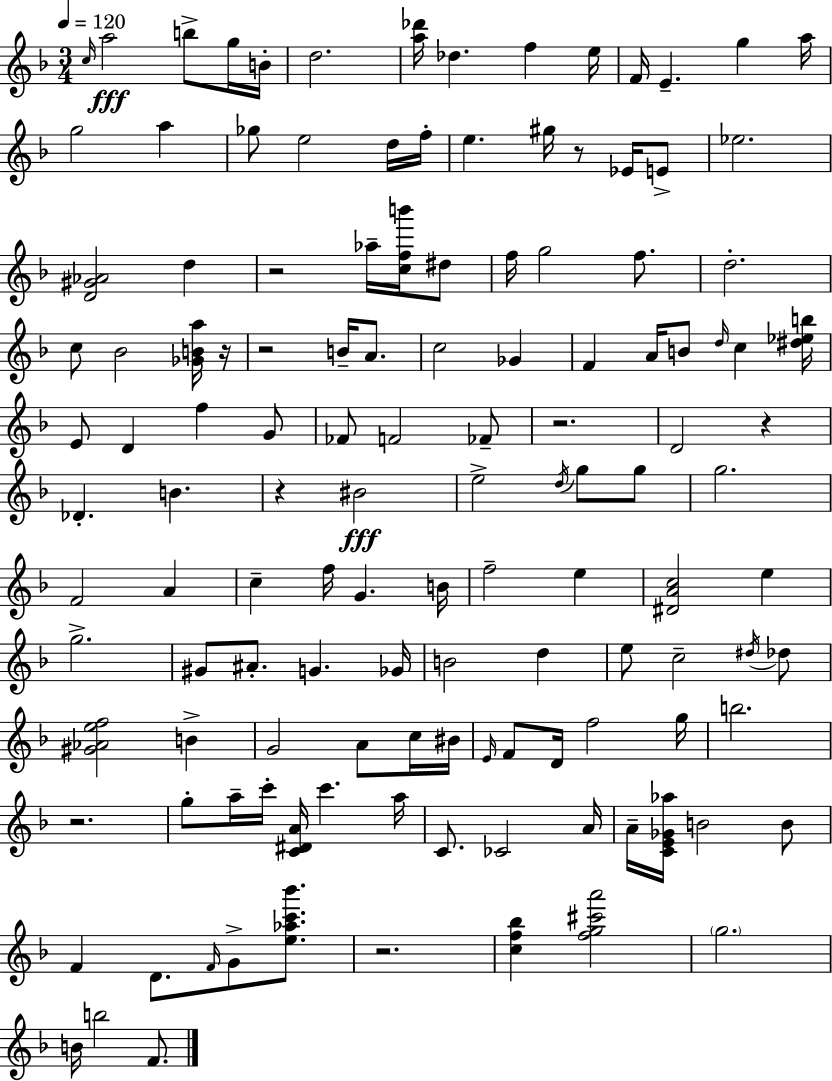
{
  \clef treble
  \numericTimeSignature
  \time 3/4
  \key d \minor
  \tempo 4 = 120
  \grace { c''16 }\fff a''2 b''8-> g''16 b'16-. | d''2. | <a'' des'''>16 des''4. f''4 e''16 | f'16 e'4.-- g''4 a''16 | \break g''2 a''4 | ges''8 e''2 d''16 f''16-. | e''4. gis''16 r8 ees'16 e'8-> | ees''2. | \break <d' gis' aes'>2 d''4 | r2 aes''16-- <c'' f'' b'''>16 dis''8 | f''16 g''2 f''8. | d''2.-. | \break c''8 bes'2 <ges' b' a''>16 r16 | r2 b'16-- a'8. | c''2 ges'4 | f'4 a'16 b'8 \grace { d''16 } c''4 <dis'' ees'' b''>16 | \break e'8 d'4 f''4 g'8 | fes'8 f'2 fes'8-- | r2. | d'2 r4 | \break des'4.-. b'4. | r4 bis'2\fff | e''2-> \acciaccatura { d''16 } g''8 g''8 | g''2. | \break f'2 a'4 | c''4-- f''16 g'4. b'16 | f''2-- e''4 | <dis' a' c''>2 e''4 | \break g''2.-> | gis'8 ais'8.-. g'4. ges'16 | b'2 d''4 | e''8 c''2-- \acciaccatura { dis''16 } des''8 | \break <gis' aes' e'' f''>2 b'4-> | g'2 a'8 c''16 bis'16 | \grace { e'16 } f'8 d'16 f''2 g''16 | b''2. | \break r2. | g''8-. a''16-- c'''16-. <c' dis' a'>16 c'''4. a''16 | c'8. ces'2 a'16 | a'16-- <c' e' ges' aes''>16 b'2 b'8 | \break f'4 d'8. \grace { f'16 } g'8-> <e'' aes'' c''' bes'''>8. | r2. | <c'' f'' bes''>4 <f'' g'' cis''' a'''>2 | \parenthesize g''2. | \break b'16 b''2 f'8. | \bar "|."
}